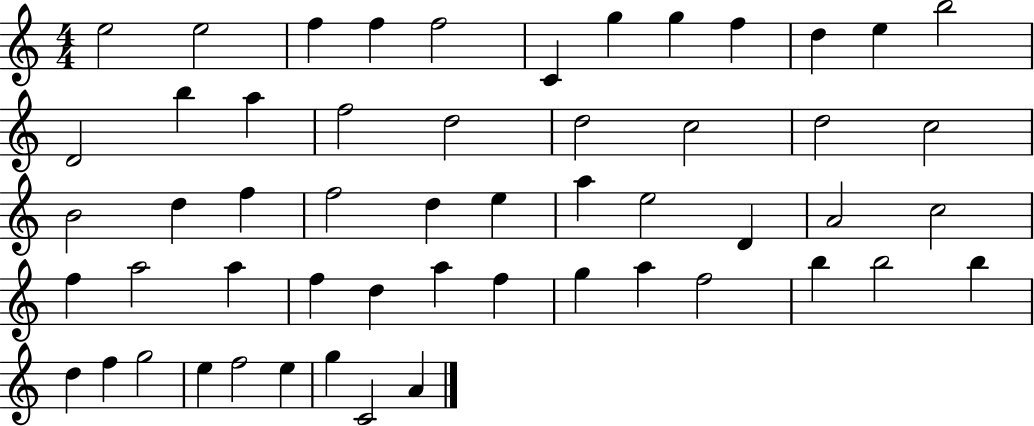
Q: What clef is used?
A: treble